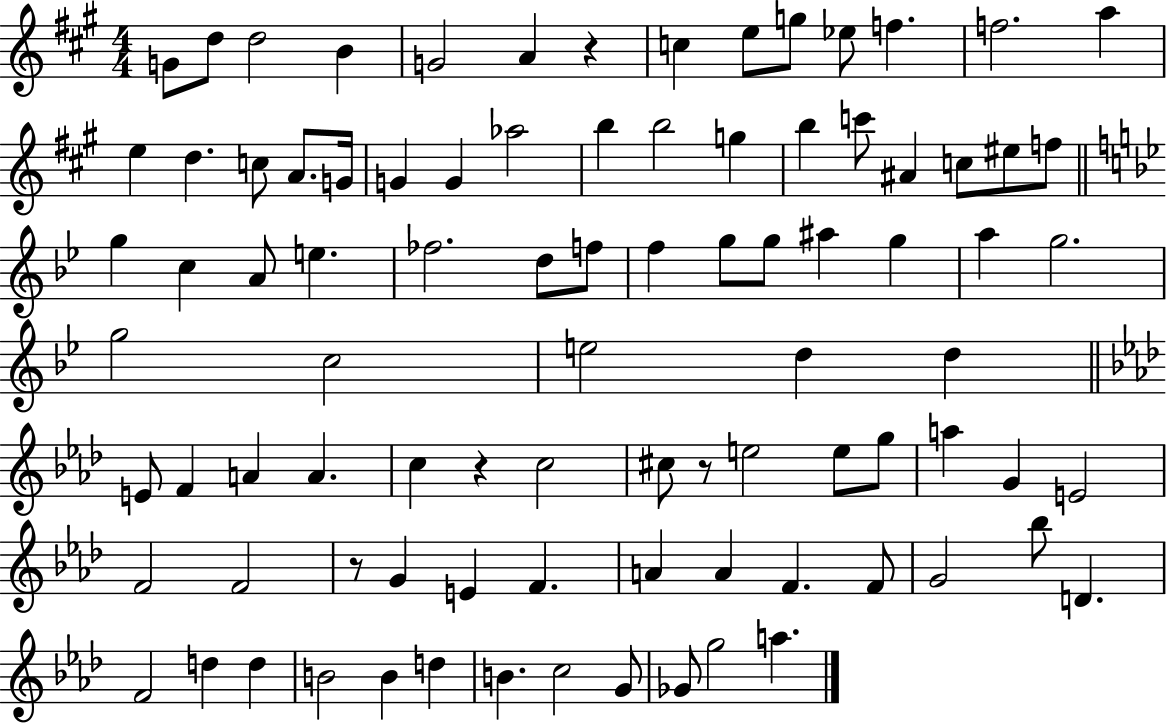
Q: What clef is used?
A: treble